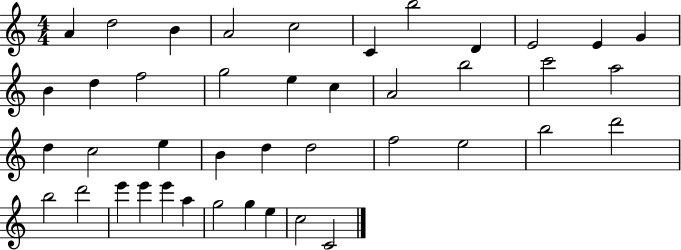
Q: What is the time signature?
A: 4/4